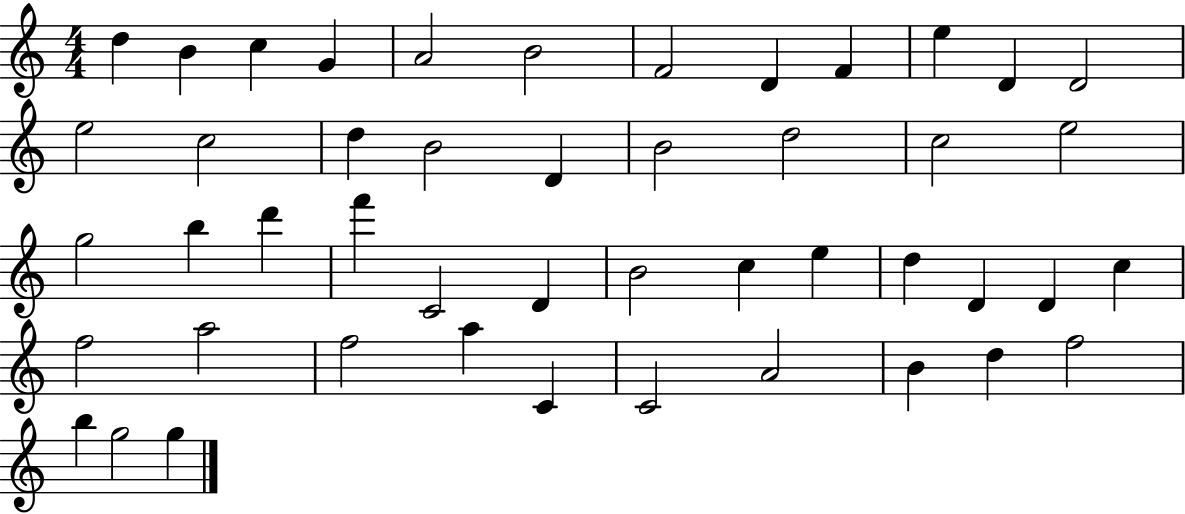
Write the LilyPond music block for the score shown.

{
  \clef treble
  \numericTimeSignature
  \time 4/4
  \key c \major
  d''4 b'4 c''4 g'4 | a'2 b'2 | f'2 d'4 f'4 | e''4 d'4 d'2 | \break e''2 c''2 | d''4 b'2 d'4 | b'2 d''2 | c''2 e''2 | \break g''2 b''4 d'''4 | f'''4 c'2 d'4 | b'2 c''4 e''4 | d''4 d'4 d'4 c''4 | \break f''2 a''2 | f''2 a''4 c'4 | c'2 a'2 | b'4 d''4 f''2 | \break b''4 g''2 g''4 | \bar "|."
}